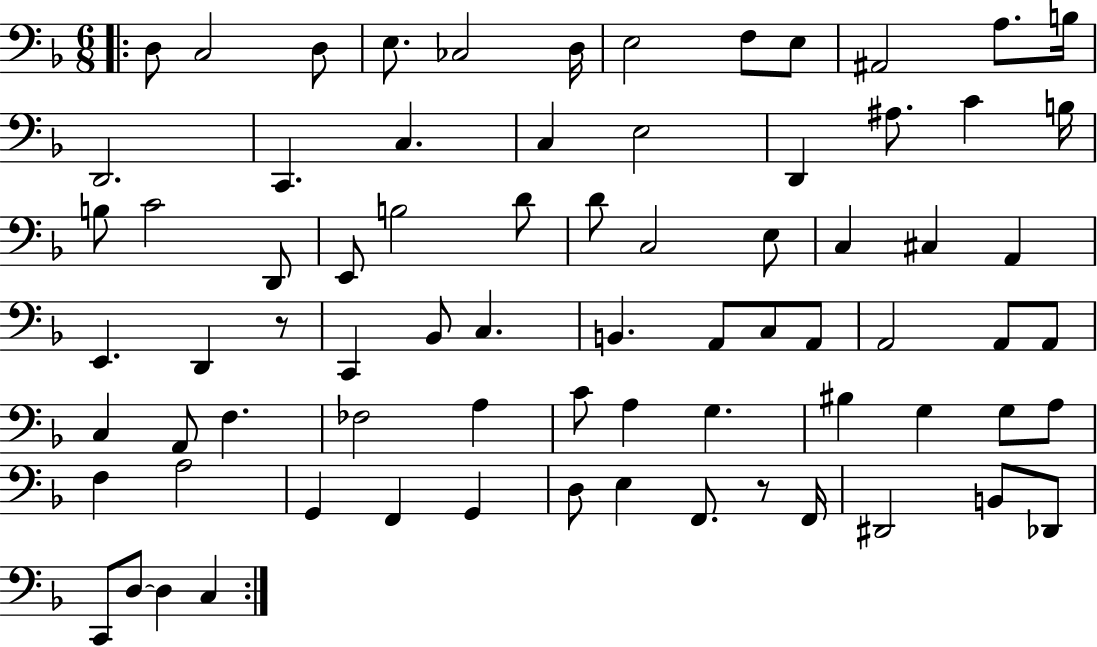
D3/e C3/h D3/e E3/e. Cb3/h D3/s E3/h F3/e E3/e A#2/h A3/e. B3/s D2/h. C2/q. C3/q. C3/q E3/h D2/q A#3/e. C4/q B3/s B3/e C4/h D2/e E2/e B3/h D4/e D4/e C3/h E3/e C3/q C#3/q A2/q E2/q. D2/q R/e C2/q Bb2/e C3/q. B2/q. A2/e C3/e A2/e A2/h A2/e A2/e C3/q A2/e F3/q. Fb3/h A3/q C4/e A3/q G3/q. B#3/q G3/q G3/e A3/e F3/q A3/h G2/q F2/q G2/q D3/e E3/q F2/e. R/e F2/s D#2/h B2/e Db2/e C2/e D3/e D3/q C3/q